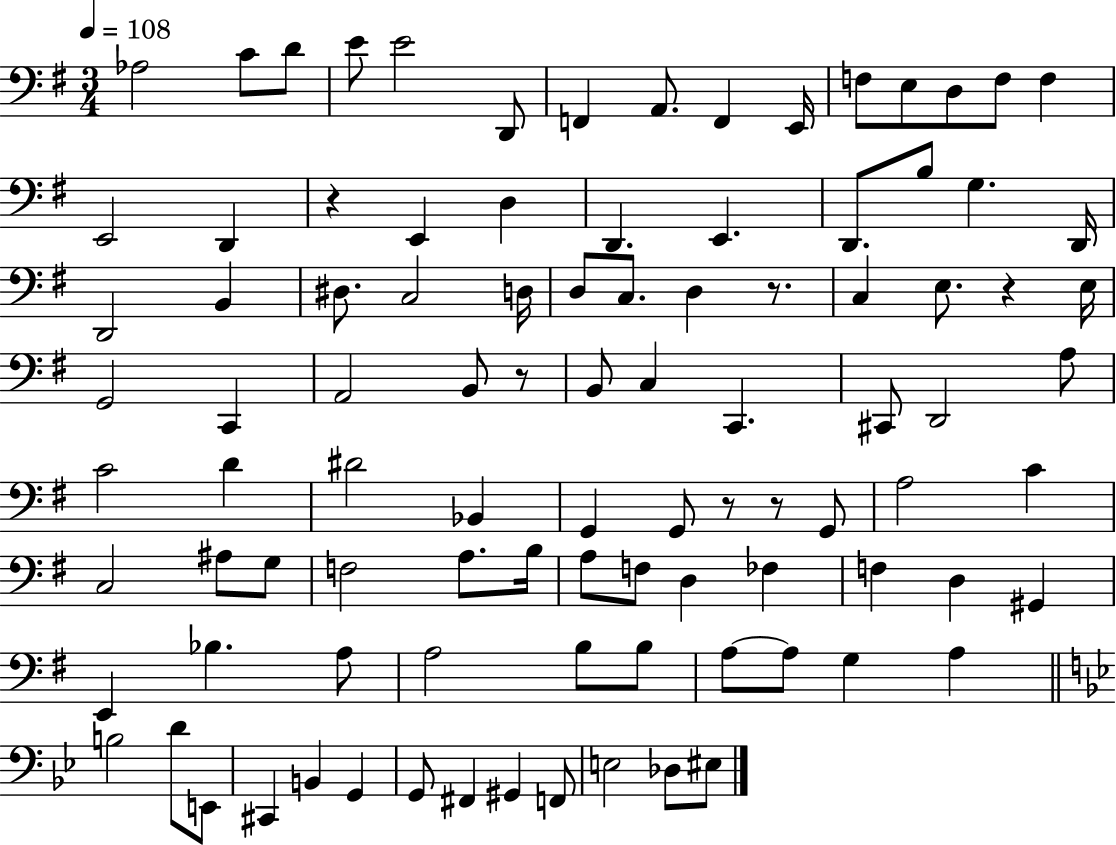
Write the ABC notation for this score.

X:1
T:
M:3/4
L:1/8
Q:1/4=108
K:G clef=bass
_A,4 C D | E E4 D,, | =F,,2 A,,3/2 =F,,2 E,,/2 | =F, E, D, =F, =F,2 |
E,,4 D,,2 | z2 E,,2 D,2 | D,,3 E,,3 | D,,3/2 B, G,3 D,,/2 |
D,,4 B,,2 | ^D,3/2 C,4 =D,/2 | D, C,3/2 D,2 z3/2 | C,2 E,3/2 z2 E,/2 |
G,,4 C,,2 | A,,4 B,, z | B,, C,2 C,,3 | ^C,, D,,4 A, |
C4 D2 | ^D4 _B,,2 | G,,2 G,, z z G,, | A,4 C2 |
C,4 ^A, G, | =F,4 A,3/2 B,/2 | A, =F, D,2 _F,2 | =F,2 D,2 ^G,,2 |
E,,2 _B,3 A, | A,4 B, B, | A,- A, G,2 A,2 ||
K:Bb clef=bass
=B,4 D =E,, | ^C,,2 =B,,2 G,,2 | G,, ^F,,2 ^G,,2 =F,, | =E,4 _D, ^E, |]